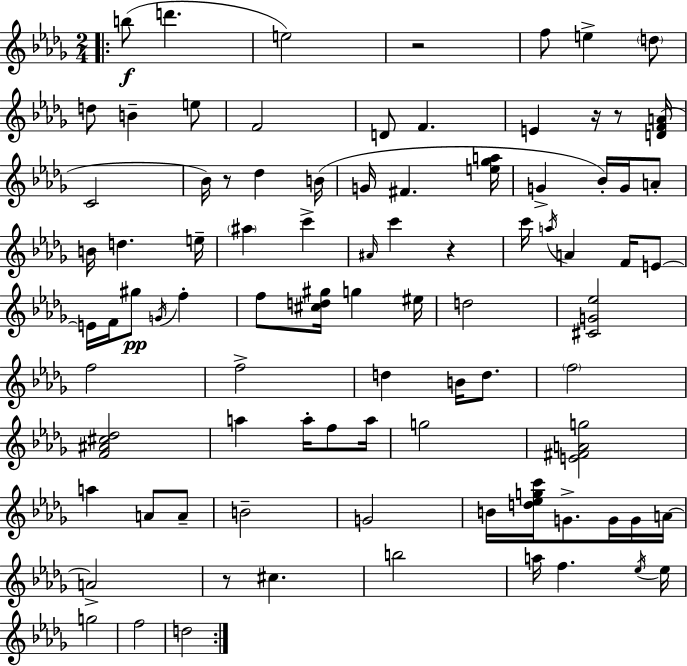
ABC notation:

X:1
T:
M:2/4
L:1/8
K:Bbm
|: (!f!=b =d'3 | =e4) | z4 | f !accent!=e2 =d |
=d !tenuto!=B2 =e | F4 | =D F3 | =E2 z/2 z ([=DF=A]/2 |
C4 | B/2) z d2 (=B/2 | =G/2 ^F3 [=e_g=a]/2 | !accent!=G2 .B/2) =G/2 .=A |
=B/2 =d3 !tenuto!=e/2 | ^a2 !accent!c'2 | {^A/2} c'2 z2 | c'/2 {/=a/2} =A2 F/2 =E- |
=E/2 F/2 !pp!^g {/=G/2} .f2 | f [^c=d^g]/2 =g2 ^e/2 | =d4 | [^C=Ge]4 |
f4 | !accent!f4 | =d2 =B/2 =d3/2 | f4 |
[F^A^cd]4 | =a2 .=a/2 f =a/2 | =g4 | [=E^F=A=g]4 |
=a2 =A !tenuto!=A | !tenuto!=B4 | =G4 | =B/2 [=de=gc']/2 !accent!=G3/2 =G/2 =G/2 =A/2- |
!accent!=A4 | z ^c3 | =b4 | =a/2 f3 {/e/2} e/2 |
=g4 | f4 | =d4 :|